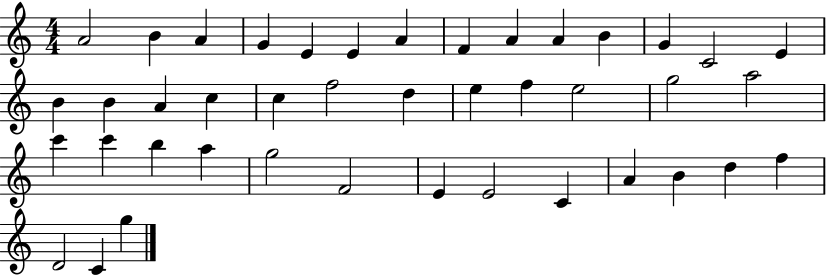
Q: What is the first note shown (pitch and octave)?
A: A4